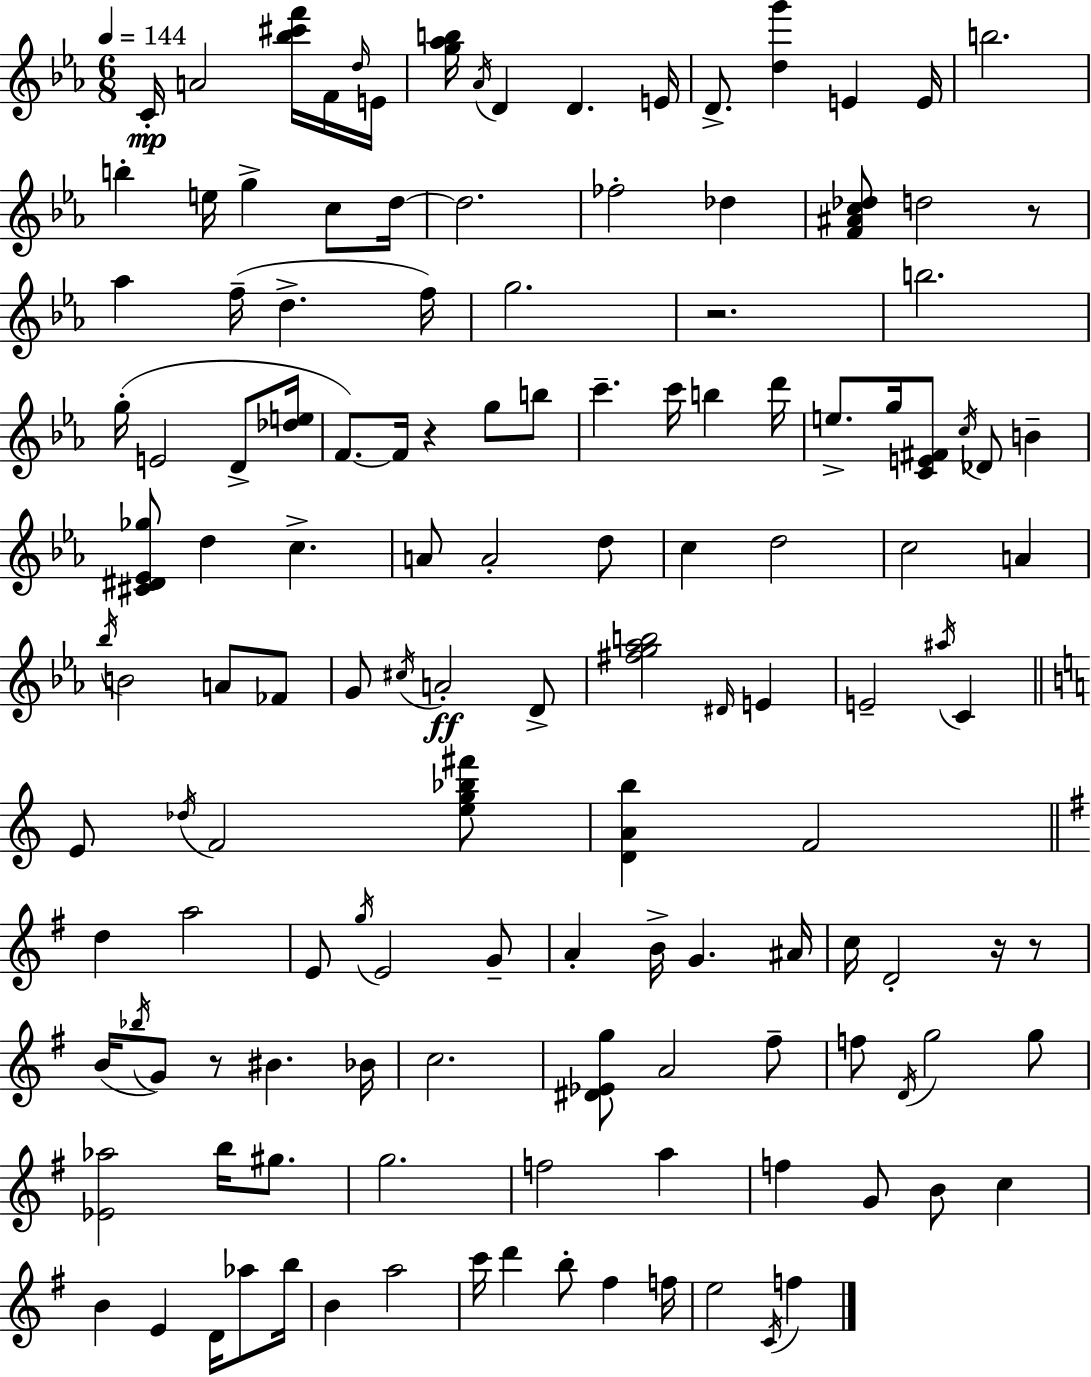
{
  \clef treble
  \numericTimeSignature
  \time 6/8
  \key c \minor
  \tempo 4 = 144
  c'16-.\mp a'2 <bes'' cis''' f'''>16 f'16 \grace { d''16 } e'16 | <g'' aes'' b''>16 \acciaccatura { aes'16 } d'4 d'4. e'16 | d'8.-> <d'' g'''>4 e'4 e'16 | b''2. | \break b''4-. e''16 g''4-> c''8 d''16~ | d''2. | fes''2-. des''4 | <f' ais' c'' des''>8 d''2 r8 | \break aes''4 f''16--( d''4.-> f''16) | g''2. | r2. | b''2. | \break g''16-.( e'2 d'8-> <des'' e''>16 | f'8.~) f'16 r4 g''8 b''8 | c'''4.-- c'''16 b''4 d'''16 | e''8.-> g''16 <c' e' fis'>8 \acciaccatura { c''16 } des'8 b'4-- | \break <cis' dis' ees' ges''>8 d''4 c''4.-> | a'8 a'2-. d''8 | c''4 d''2 | c''2 a'4 | \break \acciaccatura { bes''16 } b'2 a'8 fes'8 | g'8 \acciaccatura { cis''16 }\ff a'2-. d'8-> | <fis'' g'' aes'' b''>2 \grace { dis'16 } e'4 | e'2-- \acciaccatura { ais''16 } c'4 | \break \bar "||" \break \key a \minor e'8 \acciaccatura { des''16 } f'2 <e'' g'' bes'' fis'''>8 | <d' a' b''>4 f'2 | \bar "||" \break \key g \major d''4 a''2 | e'8 \acciaccatura { g''16 } e'2 g'8-- | a'4-. b'16-> g'4. ais'16 | c''16 d'2-. r16 r8 | \break b'16( \acciaccatura { bes''16 } g'8) r8 bis'4. bes'16 | c''2. | <dis' ees' g''>8 a'2 fis''8-- | f''8 \acciaccatura { d'16 } g''2 g''8 | \break <ees' aes''>2 b''16 gis''8. | g''2. | f''2 a''4 | f''4 g'8 b'8 c''4 | \break b'4 e'4 d'16 aes''8 b''16 | b'4 a''2 | c'''16 d'''4 b''8-. fis''4 f''16 | e''2 \acciaccatura { c'16 } f''4 | \break \bar "|."
}